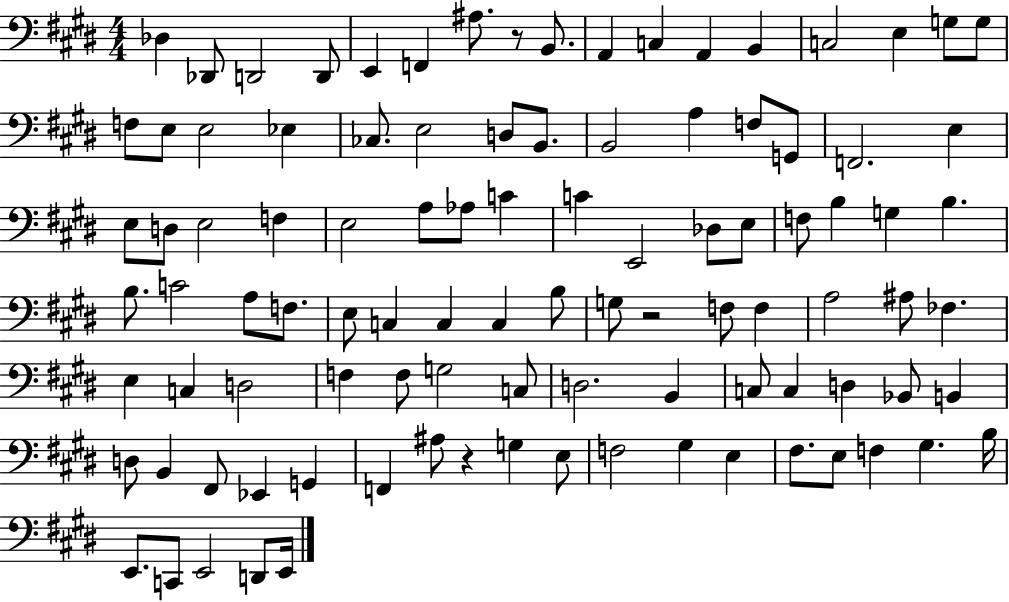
X:1
T:
M:4/4
L:1/8
K:E clef=bass
_D,2 _D,, =D,,4 =D,, | E,,2 =F,,2 ^A,3/2 z B,,3/2 | A,,2 =C,2 A,,2 B,,2 | =C,4 E,2 =G, =G, |
=F, E, E,4 _E,2 | _C,3/2 E,4 =D, B,,3/2 | B,,4 A,2 =F, =G,, | =F,,6 E,2 |
E, =D, E,4 =F,2 | E,4 A, _A, =C2 | =C2 E,,4 _D, E, | =F, B,2 =G,2 B,3 |
B,3/2 =C4 A, =F,3/2 | E, =C,2 =C,2 =C,2 B, | =G, z4 =F, =F,2 | A,4 ^A, _F,3 |
E,2 =C,2 =D,4 | =F,2 =F, =G,4 =C, | =D,6 B,,2 | =C, =C,2 =D,2 _B,, =B,,2 |
=D, B,,2 F,, _E,,2 =G,,2 | =F,,2 ^A, z2 =G,2 E, | =F,4 G,2 E,2 | F,3/2 E, =F,2 G,3 B,/2 |
E,,3/2 =C,, E,,4 =D,, E,,/2 |]